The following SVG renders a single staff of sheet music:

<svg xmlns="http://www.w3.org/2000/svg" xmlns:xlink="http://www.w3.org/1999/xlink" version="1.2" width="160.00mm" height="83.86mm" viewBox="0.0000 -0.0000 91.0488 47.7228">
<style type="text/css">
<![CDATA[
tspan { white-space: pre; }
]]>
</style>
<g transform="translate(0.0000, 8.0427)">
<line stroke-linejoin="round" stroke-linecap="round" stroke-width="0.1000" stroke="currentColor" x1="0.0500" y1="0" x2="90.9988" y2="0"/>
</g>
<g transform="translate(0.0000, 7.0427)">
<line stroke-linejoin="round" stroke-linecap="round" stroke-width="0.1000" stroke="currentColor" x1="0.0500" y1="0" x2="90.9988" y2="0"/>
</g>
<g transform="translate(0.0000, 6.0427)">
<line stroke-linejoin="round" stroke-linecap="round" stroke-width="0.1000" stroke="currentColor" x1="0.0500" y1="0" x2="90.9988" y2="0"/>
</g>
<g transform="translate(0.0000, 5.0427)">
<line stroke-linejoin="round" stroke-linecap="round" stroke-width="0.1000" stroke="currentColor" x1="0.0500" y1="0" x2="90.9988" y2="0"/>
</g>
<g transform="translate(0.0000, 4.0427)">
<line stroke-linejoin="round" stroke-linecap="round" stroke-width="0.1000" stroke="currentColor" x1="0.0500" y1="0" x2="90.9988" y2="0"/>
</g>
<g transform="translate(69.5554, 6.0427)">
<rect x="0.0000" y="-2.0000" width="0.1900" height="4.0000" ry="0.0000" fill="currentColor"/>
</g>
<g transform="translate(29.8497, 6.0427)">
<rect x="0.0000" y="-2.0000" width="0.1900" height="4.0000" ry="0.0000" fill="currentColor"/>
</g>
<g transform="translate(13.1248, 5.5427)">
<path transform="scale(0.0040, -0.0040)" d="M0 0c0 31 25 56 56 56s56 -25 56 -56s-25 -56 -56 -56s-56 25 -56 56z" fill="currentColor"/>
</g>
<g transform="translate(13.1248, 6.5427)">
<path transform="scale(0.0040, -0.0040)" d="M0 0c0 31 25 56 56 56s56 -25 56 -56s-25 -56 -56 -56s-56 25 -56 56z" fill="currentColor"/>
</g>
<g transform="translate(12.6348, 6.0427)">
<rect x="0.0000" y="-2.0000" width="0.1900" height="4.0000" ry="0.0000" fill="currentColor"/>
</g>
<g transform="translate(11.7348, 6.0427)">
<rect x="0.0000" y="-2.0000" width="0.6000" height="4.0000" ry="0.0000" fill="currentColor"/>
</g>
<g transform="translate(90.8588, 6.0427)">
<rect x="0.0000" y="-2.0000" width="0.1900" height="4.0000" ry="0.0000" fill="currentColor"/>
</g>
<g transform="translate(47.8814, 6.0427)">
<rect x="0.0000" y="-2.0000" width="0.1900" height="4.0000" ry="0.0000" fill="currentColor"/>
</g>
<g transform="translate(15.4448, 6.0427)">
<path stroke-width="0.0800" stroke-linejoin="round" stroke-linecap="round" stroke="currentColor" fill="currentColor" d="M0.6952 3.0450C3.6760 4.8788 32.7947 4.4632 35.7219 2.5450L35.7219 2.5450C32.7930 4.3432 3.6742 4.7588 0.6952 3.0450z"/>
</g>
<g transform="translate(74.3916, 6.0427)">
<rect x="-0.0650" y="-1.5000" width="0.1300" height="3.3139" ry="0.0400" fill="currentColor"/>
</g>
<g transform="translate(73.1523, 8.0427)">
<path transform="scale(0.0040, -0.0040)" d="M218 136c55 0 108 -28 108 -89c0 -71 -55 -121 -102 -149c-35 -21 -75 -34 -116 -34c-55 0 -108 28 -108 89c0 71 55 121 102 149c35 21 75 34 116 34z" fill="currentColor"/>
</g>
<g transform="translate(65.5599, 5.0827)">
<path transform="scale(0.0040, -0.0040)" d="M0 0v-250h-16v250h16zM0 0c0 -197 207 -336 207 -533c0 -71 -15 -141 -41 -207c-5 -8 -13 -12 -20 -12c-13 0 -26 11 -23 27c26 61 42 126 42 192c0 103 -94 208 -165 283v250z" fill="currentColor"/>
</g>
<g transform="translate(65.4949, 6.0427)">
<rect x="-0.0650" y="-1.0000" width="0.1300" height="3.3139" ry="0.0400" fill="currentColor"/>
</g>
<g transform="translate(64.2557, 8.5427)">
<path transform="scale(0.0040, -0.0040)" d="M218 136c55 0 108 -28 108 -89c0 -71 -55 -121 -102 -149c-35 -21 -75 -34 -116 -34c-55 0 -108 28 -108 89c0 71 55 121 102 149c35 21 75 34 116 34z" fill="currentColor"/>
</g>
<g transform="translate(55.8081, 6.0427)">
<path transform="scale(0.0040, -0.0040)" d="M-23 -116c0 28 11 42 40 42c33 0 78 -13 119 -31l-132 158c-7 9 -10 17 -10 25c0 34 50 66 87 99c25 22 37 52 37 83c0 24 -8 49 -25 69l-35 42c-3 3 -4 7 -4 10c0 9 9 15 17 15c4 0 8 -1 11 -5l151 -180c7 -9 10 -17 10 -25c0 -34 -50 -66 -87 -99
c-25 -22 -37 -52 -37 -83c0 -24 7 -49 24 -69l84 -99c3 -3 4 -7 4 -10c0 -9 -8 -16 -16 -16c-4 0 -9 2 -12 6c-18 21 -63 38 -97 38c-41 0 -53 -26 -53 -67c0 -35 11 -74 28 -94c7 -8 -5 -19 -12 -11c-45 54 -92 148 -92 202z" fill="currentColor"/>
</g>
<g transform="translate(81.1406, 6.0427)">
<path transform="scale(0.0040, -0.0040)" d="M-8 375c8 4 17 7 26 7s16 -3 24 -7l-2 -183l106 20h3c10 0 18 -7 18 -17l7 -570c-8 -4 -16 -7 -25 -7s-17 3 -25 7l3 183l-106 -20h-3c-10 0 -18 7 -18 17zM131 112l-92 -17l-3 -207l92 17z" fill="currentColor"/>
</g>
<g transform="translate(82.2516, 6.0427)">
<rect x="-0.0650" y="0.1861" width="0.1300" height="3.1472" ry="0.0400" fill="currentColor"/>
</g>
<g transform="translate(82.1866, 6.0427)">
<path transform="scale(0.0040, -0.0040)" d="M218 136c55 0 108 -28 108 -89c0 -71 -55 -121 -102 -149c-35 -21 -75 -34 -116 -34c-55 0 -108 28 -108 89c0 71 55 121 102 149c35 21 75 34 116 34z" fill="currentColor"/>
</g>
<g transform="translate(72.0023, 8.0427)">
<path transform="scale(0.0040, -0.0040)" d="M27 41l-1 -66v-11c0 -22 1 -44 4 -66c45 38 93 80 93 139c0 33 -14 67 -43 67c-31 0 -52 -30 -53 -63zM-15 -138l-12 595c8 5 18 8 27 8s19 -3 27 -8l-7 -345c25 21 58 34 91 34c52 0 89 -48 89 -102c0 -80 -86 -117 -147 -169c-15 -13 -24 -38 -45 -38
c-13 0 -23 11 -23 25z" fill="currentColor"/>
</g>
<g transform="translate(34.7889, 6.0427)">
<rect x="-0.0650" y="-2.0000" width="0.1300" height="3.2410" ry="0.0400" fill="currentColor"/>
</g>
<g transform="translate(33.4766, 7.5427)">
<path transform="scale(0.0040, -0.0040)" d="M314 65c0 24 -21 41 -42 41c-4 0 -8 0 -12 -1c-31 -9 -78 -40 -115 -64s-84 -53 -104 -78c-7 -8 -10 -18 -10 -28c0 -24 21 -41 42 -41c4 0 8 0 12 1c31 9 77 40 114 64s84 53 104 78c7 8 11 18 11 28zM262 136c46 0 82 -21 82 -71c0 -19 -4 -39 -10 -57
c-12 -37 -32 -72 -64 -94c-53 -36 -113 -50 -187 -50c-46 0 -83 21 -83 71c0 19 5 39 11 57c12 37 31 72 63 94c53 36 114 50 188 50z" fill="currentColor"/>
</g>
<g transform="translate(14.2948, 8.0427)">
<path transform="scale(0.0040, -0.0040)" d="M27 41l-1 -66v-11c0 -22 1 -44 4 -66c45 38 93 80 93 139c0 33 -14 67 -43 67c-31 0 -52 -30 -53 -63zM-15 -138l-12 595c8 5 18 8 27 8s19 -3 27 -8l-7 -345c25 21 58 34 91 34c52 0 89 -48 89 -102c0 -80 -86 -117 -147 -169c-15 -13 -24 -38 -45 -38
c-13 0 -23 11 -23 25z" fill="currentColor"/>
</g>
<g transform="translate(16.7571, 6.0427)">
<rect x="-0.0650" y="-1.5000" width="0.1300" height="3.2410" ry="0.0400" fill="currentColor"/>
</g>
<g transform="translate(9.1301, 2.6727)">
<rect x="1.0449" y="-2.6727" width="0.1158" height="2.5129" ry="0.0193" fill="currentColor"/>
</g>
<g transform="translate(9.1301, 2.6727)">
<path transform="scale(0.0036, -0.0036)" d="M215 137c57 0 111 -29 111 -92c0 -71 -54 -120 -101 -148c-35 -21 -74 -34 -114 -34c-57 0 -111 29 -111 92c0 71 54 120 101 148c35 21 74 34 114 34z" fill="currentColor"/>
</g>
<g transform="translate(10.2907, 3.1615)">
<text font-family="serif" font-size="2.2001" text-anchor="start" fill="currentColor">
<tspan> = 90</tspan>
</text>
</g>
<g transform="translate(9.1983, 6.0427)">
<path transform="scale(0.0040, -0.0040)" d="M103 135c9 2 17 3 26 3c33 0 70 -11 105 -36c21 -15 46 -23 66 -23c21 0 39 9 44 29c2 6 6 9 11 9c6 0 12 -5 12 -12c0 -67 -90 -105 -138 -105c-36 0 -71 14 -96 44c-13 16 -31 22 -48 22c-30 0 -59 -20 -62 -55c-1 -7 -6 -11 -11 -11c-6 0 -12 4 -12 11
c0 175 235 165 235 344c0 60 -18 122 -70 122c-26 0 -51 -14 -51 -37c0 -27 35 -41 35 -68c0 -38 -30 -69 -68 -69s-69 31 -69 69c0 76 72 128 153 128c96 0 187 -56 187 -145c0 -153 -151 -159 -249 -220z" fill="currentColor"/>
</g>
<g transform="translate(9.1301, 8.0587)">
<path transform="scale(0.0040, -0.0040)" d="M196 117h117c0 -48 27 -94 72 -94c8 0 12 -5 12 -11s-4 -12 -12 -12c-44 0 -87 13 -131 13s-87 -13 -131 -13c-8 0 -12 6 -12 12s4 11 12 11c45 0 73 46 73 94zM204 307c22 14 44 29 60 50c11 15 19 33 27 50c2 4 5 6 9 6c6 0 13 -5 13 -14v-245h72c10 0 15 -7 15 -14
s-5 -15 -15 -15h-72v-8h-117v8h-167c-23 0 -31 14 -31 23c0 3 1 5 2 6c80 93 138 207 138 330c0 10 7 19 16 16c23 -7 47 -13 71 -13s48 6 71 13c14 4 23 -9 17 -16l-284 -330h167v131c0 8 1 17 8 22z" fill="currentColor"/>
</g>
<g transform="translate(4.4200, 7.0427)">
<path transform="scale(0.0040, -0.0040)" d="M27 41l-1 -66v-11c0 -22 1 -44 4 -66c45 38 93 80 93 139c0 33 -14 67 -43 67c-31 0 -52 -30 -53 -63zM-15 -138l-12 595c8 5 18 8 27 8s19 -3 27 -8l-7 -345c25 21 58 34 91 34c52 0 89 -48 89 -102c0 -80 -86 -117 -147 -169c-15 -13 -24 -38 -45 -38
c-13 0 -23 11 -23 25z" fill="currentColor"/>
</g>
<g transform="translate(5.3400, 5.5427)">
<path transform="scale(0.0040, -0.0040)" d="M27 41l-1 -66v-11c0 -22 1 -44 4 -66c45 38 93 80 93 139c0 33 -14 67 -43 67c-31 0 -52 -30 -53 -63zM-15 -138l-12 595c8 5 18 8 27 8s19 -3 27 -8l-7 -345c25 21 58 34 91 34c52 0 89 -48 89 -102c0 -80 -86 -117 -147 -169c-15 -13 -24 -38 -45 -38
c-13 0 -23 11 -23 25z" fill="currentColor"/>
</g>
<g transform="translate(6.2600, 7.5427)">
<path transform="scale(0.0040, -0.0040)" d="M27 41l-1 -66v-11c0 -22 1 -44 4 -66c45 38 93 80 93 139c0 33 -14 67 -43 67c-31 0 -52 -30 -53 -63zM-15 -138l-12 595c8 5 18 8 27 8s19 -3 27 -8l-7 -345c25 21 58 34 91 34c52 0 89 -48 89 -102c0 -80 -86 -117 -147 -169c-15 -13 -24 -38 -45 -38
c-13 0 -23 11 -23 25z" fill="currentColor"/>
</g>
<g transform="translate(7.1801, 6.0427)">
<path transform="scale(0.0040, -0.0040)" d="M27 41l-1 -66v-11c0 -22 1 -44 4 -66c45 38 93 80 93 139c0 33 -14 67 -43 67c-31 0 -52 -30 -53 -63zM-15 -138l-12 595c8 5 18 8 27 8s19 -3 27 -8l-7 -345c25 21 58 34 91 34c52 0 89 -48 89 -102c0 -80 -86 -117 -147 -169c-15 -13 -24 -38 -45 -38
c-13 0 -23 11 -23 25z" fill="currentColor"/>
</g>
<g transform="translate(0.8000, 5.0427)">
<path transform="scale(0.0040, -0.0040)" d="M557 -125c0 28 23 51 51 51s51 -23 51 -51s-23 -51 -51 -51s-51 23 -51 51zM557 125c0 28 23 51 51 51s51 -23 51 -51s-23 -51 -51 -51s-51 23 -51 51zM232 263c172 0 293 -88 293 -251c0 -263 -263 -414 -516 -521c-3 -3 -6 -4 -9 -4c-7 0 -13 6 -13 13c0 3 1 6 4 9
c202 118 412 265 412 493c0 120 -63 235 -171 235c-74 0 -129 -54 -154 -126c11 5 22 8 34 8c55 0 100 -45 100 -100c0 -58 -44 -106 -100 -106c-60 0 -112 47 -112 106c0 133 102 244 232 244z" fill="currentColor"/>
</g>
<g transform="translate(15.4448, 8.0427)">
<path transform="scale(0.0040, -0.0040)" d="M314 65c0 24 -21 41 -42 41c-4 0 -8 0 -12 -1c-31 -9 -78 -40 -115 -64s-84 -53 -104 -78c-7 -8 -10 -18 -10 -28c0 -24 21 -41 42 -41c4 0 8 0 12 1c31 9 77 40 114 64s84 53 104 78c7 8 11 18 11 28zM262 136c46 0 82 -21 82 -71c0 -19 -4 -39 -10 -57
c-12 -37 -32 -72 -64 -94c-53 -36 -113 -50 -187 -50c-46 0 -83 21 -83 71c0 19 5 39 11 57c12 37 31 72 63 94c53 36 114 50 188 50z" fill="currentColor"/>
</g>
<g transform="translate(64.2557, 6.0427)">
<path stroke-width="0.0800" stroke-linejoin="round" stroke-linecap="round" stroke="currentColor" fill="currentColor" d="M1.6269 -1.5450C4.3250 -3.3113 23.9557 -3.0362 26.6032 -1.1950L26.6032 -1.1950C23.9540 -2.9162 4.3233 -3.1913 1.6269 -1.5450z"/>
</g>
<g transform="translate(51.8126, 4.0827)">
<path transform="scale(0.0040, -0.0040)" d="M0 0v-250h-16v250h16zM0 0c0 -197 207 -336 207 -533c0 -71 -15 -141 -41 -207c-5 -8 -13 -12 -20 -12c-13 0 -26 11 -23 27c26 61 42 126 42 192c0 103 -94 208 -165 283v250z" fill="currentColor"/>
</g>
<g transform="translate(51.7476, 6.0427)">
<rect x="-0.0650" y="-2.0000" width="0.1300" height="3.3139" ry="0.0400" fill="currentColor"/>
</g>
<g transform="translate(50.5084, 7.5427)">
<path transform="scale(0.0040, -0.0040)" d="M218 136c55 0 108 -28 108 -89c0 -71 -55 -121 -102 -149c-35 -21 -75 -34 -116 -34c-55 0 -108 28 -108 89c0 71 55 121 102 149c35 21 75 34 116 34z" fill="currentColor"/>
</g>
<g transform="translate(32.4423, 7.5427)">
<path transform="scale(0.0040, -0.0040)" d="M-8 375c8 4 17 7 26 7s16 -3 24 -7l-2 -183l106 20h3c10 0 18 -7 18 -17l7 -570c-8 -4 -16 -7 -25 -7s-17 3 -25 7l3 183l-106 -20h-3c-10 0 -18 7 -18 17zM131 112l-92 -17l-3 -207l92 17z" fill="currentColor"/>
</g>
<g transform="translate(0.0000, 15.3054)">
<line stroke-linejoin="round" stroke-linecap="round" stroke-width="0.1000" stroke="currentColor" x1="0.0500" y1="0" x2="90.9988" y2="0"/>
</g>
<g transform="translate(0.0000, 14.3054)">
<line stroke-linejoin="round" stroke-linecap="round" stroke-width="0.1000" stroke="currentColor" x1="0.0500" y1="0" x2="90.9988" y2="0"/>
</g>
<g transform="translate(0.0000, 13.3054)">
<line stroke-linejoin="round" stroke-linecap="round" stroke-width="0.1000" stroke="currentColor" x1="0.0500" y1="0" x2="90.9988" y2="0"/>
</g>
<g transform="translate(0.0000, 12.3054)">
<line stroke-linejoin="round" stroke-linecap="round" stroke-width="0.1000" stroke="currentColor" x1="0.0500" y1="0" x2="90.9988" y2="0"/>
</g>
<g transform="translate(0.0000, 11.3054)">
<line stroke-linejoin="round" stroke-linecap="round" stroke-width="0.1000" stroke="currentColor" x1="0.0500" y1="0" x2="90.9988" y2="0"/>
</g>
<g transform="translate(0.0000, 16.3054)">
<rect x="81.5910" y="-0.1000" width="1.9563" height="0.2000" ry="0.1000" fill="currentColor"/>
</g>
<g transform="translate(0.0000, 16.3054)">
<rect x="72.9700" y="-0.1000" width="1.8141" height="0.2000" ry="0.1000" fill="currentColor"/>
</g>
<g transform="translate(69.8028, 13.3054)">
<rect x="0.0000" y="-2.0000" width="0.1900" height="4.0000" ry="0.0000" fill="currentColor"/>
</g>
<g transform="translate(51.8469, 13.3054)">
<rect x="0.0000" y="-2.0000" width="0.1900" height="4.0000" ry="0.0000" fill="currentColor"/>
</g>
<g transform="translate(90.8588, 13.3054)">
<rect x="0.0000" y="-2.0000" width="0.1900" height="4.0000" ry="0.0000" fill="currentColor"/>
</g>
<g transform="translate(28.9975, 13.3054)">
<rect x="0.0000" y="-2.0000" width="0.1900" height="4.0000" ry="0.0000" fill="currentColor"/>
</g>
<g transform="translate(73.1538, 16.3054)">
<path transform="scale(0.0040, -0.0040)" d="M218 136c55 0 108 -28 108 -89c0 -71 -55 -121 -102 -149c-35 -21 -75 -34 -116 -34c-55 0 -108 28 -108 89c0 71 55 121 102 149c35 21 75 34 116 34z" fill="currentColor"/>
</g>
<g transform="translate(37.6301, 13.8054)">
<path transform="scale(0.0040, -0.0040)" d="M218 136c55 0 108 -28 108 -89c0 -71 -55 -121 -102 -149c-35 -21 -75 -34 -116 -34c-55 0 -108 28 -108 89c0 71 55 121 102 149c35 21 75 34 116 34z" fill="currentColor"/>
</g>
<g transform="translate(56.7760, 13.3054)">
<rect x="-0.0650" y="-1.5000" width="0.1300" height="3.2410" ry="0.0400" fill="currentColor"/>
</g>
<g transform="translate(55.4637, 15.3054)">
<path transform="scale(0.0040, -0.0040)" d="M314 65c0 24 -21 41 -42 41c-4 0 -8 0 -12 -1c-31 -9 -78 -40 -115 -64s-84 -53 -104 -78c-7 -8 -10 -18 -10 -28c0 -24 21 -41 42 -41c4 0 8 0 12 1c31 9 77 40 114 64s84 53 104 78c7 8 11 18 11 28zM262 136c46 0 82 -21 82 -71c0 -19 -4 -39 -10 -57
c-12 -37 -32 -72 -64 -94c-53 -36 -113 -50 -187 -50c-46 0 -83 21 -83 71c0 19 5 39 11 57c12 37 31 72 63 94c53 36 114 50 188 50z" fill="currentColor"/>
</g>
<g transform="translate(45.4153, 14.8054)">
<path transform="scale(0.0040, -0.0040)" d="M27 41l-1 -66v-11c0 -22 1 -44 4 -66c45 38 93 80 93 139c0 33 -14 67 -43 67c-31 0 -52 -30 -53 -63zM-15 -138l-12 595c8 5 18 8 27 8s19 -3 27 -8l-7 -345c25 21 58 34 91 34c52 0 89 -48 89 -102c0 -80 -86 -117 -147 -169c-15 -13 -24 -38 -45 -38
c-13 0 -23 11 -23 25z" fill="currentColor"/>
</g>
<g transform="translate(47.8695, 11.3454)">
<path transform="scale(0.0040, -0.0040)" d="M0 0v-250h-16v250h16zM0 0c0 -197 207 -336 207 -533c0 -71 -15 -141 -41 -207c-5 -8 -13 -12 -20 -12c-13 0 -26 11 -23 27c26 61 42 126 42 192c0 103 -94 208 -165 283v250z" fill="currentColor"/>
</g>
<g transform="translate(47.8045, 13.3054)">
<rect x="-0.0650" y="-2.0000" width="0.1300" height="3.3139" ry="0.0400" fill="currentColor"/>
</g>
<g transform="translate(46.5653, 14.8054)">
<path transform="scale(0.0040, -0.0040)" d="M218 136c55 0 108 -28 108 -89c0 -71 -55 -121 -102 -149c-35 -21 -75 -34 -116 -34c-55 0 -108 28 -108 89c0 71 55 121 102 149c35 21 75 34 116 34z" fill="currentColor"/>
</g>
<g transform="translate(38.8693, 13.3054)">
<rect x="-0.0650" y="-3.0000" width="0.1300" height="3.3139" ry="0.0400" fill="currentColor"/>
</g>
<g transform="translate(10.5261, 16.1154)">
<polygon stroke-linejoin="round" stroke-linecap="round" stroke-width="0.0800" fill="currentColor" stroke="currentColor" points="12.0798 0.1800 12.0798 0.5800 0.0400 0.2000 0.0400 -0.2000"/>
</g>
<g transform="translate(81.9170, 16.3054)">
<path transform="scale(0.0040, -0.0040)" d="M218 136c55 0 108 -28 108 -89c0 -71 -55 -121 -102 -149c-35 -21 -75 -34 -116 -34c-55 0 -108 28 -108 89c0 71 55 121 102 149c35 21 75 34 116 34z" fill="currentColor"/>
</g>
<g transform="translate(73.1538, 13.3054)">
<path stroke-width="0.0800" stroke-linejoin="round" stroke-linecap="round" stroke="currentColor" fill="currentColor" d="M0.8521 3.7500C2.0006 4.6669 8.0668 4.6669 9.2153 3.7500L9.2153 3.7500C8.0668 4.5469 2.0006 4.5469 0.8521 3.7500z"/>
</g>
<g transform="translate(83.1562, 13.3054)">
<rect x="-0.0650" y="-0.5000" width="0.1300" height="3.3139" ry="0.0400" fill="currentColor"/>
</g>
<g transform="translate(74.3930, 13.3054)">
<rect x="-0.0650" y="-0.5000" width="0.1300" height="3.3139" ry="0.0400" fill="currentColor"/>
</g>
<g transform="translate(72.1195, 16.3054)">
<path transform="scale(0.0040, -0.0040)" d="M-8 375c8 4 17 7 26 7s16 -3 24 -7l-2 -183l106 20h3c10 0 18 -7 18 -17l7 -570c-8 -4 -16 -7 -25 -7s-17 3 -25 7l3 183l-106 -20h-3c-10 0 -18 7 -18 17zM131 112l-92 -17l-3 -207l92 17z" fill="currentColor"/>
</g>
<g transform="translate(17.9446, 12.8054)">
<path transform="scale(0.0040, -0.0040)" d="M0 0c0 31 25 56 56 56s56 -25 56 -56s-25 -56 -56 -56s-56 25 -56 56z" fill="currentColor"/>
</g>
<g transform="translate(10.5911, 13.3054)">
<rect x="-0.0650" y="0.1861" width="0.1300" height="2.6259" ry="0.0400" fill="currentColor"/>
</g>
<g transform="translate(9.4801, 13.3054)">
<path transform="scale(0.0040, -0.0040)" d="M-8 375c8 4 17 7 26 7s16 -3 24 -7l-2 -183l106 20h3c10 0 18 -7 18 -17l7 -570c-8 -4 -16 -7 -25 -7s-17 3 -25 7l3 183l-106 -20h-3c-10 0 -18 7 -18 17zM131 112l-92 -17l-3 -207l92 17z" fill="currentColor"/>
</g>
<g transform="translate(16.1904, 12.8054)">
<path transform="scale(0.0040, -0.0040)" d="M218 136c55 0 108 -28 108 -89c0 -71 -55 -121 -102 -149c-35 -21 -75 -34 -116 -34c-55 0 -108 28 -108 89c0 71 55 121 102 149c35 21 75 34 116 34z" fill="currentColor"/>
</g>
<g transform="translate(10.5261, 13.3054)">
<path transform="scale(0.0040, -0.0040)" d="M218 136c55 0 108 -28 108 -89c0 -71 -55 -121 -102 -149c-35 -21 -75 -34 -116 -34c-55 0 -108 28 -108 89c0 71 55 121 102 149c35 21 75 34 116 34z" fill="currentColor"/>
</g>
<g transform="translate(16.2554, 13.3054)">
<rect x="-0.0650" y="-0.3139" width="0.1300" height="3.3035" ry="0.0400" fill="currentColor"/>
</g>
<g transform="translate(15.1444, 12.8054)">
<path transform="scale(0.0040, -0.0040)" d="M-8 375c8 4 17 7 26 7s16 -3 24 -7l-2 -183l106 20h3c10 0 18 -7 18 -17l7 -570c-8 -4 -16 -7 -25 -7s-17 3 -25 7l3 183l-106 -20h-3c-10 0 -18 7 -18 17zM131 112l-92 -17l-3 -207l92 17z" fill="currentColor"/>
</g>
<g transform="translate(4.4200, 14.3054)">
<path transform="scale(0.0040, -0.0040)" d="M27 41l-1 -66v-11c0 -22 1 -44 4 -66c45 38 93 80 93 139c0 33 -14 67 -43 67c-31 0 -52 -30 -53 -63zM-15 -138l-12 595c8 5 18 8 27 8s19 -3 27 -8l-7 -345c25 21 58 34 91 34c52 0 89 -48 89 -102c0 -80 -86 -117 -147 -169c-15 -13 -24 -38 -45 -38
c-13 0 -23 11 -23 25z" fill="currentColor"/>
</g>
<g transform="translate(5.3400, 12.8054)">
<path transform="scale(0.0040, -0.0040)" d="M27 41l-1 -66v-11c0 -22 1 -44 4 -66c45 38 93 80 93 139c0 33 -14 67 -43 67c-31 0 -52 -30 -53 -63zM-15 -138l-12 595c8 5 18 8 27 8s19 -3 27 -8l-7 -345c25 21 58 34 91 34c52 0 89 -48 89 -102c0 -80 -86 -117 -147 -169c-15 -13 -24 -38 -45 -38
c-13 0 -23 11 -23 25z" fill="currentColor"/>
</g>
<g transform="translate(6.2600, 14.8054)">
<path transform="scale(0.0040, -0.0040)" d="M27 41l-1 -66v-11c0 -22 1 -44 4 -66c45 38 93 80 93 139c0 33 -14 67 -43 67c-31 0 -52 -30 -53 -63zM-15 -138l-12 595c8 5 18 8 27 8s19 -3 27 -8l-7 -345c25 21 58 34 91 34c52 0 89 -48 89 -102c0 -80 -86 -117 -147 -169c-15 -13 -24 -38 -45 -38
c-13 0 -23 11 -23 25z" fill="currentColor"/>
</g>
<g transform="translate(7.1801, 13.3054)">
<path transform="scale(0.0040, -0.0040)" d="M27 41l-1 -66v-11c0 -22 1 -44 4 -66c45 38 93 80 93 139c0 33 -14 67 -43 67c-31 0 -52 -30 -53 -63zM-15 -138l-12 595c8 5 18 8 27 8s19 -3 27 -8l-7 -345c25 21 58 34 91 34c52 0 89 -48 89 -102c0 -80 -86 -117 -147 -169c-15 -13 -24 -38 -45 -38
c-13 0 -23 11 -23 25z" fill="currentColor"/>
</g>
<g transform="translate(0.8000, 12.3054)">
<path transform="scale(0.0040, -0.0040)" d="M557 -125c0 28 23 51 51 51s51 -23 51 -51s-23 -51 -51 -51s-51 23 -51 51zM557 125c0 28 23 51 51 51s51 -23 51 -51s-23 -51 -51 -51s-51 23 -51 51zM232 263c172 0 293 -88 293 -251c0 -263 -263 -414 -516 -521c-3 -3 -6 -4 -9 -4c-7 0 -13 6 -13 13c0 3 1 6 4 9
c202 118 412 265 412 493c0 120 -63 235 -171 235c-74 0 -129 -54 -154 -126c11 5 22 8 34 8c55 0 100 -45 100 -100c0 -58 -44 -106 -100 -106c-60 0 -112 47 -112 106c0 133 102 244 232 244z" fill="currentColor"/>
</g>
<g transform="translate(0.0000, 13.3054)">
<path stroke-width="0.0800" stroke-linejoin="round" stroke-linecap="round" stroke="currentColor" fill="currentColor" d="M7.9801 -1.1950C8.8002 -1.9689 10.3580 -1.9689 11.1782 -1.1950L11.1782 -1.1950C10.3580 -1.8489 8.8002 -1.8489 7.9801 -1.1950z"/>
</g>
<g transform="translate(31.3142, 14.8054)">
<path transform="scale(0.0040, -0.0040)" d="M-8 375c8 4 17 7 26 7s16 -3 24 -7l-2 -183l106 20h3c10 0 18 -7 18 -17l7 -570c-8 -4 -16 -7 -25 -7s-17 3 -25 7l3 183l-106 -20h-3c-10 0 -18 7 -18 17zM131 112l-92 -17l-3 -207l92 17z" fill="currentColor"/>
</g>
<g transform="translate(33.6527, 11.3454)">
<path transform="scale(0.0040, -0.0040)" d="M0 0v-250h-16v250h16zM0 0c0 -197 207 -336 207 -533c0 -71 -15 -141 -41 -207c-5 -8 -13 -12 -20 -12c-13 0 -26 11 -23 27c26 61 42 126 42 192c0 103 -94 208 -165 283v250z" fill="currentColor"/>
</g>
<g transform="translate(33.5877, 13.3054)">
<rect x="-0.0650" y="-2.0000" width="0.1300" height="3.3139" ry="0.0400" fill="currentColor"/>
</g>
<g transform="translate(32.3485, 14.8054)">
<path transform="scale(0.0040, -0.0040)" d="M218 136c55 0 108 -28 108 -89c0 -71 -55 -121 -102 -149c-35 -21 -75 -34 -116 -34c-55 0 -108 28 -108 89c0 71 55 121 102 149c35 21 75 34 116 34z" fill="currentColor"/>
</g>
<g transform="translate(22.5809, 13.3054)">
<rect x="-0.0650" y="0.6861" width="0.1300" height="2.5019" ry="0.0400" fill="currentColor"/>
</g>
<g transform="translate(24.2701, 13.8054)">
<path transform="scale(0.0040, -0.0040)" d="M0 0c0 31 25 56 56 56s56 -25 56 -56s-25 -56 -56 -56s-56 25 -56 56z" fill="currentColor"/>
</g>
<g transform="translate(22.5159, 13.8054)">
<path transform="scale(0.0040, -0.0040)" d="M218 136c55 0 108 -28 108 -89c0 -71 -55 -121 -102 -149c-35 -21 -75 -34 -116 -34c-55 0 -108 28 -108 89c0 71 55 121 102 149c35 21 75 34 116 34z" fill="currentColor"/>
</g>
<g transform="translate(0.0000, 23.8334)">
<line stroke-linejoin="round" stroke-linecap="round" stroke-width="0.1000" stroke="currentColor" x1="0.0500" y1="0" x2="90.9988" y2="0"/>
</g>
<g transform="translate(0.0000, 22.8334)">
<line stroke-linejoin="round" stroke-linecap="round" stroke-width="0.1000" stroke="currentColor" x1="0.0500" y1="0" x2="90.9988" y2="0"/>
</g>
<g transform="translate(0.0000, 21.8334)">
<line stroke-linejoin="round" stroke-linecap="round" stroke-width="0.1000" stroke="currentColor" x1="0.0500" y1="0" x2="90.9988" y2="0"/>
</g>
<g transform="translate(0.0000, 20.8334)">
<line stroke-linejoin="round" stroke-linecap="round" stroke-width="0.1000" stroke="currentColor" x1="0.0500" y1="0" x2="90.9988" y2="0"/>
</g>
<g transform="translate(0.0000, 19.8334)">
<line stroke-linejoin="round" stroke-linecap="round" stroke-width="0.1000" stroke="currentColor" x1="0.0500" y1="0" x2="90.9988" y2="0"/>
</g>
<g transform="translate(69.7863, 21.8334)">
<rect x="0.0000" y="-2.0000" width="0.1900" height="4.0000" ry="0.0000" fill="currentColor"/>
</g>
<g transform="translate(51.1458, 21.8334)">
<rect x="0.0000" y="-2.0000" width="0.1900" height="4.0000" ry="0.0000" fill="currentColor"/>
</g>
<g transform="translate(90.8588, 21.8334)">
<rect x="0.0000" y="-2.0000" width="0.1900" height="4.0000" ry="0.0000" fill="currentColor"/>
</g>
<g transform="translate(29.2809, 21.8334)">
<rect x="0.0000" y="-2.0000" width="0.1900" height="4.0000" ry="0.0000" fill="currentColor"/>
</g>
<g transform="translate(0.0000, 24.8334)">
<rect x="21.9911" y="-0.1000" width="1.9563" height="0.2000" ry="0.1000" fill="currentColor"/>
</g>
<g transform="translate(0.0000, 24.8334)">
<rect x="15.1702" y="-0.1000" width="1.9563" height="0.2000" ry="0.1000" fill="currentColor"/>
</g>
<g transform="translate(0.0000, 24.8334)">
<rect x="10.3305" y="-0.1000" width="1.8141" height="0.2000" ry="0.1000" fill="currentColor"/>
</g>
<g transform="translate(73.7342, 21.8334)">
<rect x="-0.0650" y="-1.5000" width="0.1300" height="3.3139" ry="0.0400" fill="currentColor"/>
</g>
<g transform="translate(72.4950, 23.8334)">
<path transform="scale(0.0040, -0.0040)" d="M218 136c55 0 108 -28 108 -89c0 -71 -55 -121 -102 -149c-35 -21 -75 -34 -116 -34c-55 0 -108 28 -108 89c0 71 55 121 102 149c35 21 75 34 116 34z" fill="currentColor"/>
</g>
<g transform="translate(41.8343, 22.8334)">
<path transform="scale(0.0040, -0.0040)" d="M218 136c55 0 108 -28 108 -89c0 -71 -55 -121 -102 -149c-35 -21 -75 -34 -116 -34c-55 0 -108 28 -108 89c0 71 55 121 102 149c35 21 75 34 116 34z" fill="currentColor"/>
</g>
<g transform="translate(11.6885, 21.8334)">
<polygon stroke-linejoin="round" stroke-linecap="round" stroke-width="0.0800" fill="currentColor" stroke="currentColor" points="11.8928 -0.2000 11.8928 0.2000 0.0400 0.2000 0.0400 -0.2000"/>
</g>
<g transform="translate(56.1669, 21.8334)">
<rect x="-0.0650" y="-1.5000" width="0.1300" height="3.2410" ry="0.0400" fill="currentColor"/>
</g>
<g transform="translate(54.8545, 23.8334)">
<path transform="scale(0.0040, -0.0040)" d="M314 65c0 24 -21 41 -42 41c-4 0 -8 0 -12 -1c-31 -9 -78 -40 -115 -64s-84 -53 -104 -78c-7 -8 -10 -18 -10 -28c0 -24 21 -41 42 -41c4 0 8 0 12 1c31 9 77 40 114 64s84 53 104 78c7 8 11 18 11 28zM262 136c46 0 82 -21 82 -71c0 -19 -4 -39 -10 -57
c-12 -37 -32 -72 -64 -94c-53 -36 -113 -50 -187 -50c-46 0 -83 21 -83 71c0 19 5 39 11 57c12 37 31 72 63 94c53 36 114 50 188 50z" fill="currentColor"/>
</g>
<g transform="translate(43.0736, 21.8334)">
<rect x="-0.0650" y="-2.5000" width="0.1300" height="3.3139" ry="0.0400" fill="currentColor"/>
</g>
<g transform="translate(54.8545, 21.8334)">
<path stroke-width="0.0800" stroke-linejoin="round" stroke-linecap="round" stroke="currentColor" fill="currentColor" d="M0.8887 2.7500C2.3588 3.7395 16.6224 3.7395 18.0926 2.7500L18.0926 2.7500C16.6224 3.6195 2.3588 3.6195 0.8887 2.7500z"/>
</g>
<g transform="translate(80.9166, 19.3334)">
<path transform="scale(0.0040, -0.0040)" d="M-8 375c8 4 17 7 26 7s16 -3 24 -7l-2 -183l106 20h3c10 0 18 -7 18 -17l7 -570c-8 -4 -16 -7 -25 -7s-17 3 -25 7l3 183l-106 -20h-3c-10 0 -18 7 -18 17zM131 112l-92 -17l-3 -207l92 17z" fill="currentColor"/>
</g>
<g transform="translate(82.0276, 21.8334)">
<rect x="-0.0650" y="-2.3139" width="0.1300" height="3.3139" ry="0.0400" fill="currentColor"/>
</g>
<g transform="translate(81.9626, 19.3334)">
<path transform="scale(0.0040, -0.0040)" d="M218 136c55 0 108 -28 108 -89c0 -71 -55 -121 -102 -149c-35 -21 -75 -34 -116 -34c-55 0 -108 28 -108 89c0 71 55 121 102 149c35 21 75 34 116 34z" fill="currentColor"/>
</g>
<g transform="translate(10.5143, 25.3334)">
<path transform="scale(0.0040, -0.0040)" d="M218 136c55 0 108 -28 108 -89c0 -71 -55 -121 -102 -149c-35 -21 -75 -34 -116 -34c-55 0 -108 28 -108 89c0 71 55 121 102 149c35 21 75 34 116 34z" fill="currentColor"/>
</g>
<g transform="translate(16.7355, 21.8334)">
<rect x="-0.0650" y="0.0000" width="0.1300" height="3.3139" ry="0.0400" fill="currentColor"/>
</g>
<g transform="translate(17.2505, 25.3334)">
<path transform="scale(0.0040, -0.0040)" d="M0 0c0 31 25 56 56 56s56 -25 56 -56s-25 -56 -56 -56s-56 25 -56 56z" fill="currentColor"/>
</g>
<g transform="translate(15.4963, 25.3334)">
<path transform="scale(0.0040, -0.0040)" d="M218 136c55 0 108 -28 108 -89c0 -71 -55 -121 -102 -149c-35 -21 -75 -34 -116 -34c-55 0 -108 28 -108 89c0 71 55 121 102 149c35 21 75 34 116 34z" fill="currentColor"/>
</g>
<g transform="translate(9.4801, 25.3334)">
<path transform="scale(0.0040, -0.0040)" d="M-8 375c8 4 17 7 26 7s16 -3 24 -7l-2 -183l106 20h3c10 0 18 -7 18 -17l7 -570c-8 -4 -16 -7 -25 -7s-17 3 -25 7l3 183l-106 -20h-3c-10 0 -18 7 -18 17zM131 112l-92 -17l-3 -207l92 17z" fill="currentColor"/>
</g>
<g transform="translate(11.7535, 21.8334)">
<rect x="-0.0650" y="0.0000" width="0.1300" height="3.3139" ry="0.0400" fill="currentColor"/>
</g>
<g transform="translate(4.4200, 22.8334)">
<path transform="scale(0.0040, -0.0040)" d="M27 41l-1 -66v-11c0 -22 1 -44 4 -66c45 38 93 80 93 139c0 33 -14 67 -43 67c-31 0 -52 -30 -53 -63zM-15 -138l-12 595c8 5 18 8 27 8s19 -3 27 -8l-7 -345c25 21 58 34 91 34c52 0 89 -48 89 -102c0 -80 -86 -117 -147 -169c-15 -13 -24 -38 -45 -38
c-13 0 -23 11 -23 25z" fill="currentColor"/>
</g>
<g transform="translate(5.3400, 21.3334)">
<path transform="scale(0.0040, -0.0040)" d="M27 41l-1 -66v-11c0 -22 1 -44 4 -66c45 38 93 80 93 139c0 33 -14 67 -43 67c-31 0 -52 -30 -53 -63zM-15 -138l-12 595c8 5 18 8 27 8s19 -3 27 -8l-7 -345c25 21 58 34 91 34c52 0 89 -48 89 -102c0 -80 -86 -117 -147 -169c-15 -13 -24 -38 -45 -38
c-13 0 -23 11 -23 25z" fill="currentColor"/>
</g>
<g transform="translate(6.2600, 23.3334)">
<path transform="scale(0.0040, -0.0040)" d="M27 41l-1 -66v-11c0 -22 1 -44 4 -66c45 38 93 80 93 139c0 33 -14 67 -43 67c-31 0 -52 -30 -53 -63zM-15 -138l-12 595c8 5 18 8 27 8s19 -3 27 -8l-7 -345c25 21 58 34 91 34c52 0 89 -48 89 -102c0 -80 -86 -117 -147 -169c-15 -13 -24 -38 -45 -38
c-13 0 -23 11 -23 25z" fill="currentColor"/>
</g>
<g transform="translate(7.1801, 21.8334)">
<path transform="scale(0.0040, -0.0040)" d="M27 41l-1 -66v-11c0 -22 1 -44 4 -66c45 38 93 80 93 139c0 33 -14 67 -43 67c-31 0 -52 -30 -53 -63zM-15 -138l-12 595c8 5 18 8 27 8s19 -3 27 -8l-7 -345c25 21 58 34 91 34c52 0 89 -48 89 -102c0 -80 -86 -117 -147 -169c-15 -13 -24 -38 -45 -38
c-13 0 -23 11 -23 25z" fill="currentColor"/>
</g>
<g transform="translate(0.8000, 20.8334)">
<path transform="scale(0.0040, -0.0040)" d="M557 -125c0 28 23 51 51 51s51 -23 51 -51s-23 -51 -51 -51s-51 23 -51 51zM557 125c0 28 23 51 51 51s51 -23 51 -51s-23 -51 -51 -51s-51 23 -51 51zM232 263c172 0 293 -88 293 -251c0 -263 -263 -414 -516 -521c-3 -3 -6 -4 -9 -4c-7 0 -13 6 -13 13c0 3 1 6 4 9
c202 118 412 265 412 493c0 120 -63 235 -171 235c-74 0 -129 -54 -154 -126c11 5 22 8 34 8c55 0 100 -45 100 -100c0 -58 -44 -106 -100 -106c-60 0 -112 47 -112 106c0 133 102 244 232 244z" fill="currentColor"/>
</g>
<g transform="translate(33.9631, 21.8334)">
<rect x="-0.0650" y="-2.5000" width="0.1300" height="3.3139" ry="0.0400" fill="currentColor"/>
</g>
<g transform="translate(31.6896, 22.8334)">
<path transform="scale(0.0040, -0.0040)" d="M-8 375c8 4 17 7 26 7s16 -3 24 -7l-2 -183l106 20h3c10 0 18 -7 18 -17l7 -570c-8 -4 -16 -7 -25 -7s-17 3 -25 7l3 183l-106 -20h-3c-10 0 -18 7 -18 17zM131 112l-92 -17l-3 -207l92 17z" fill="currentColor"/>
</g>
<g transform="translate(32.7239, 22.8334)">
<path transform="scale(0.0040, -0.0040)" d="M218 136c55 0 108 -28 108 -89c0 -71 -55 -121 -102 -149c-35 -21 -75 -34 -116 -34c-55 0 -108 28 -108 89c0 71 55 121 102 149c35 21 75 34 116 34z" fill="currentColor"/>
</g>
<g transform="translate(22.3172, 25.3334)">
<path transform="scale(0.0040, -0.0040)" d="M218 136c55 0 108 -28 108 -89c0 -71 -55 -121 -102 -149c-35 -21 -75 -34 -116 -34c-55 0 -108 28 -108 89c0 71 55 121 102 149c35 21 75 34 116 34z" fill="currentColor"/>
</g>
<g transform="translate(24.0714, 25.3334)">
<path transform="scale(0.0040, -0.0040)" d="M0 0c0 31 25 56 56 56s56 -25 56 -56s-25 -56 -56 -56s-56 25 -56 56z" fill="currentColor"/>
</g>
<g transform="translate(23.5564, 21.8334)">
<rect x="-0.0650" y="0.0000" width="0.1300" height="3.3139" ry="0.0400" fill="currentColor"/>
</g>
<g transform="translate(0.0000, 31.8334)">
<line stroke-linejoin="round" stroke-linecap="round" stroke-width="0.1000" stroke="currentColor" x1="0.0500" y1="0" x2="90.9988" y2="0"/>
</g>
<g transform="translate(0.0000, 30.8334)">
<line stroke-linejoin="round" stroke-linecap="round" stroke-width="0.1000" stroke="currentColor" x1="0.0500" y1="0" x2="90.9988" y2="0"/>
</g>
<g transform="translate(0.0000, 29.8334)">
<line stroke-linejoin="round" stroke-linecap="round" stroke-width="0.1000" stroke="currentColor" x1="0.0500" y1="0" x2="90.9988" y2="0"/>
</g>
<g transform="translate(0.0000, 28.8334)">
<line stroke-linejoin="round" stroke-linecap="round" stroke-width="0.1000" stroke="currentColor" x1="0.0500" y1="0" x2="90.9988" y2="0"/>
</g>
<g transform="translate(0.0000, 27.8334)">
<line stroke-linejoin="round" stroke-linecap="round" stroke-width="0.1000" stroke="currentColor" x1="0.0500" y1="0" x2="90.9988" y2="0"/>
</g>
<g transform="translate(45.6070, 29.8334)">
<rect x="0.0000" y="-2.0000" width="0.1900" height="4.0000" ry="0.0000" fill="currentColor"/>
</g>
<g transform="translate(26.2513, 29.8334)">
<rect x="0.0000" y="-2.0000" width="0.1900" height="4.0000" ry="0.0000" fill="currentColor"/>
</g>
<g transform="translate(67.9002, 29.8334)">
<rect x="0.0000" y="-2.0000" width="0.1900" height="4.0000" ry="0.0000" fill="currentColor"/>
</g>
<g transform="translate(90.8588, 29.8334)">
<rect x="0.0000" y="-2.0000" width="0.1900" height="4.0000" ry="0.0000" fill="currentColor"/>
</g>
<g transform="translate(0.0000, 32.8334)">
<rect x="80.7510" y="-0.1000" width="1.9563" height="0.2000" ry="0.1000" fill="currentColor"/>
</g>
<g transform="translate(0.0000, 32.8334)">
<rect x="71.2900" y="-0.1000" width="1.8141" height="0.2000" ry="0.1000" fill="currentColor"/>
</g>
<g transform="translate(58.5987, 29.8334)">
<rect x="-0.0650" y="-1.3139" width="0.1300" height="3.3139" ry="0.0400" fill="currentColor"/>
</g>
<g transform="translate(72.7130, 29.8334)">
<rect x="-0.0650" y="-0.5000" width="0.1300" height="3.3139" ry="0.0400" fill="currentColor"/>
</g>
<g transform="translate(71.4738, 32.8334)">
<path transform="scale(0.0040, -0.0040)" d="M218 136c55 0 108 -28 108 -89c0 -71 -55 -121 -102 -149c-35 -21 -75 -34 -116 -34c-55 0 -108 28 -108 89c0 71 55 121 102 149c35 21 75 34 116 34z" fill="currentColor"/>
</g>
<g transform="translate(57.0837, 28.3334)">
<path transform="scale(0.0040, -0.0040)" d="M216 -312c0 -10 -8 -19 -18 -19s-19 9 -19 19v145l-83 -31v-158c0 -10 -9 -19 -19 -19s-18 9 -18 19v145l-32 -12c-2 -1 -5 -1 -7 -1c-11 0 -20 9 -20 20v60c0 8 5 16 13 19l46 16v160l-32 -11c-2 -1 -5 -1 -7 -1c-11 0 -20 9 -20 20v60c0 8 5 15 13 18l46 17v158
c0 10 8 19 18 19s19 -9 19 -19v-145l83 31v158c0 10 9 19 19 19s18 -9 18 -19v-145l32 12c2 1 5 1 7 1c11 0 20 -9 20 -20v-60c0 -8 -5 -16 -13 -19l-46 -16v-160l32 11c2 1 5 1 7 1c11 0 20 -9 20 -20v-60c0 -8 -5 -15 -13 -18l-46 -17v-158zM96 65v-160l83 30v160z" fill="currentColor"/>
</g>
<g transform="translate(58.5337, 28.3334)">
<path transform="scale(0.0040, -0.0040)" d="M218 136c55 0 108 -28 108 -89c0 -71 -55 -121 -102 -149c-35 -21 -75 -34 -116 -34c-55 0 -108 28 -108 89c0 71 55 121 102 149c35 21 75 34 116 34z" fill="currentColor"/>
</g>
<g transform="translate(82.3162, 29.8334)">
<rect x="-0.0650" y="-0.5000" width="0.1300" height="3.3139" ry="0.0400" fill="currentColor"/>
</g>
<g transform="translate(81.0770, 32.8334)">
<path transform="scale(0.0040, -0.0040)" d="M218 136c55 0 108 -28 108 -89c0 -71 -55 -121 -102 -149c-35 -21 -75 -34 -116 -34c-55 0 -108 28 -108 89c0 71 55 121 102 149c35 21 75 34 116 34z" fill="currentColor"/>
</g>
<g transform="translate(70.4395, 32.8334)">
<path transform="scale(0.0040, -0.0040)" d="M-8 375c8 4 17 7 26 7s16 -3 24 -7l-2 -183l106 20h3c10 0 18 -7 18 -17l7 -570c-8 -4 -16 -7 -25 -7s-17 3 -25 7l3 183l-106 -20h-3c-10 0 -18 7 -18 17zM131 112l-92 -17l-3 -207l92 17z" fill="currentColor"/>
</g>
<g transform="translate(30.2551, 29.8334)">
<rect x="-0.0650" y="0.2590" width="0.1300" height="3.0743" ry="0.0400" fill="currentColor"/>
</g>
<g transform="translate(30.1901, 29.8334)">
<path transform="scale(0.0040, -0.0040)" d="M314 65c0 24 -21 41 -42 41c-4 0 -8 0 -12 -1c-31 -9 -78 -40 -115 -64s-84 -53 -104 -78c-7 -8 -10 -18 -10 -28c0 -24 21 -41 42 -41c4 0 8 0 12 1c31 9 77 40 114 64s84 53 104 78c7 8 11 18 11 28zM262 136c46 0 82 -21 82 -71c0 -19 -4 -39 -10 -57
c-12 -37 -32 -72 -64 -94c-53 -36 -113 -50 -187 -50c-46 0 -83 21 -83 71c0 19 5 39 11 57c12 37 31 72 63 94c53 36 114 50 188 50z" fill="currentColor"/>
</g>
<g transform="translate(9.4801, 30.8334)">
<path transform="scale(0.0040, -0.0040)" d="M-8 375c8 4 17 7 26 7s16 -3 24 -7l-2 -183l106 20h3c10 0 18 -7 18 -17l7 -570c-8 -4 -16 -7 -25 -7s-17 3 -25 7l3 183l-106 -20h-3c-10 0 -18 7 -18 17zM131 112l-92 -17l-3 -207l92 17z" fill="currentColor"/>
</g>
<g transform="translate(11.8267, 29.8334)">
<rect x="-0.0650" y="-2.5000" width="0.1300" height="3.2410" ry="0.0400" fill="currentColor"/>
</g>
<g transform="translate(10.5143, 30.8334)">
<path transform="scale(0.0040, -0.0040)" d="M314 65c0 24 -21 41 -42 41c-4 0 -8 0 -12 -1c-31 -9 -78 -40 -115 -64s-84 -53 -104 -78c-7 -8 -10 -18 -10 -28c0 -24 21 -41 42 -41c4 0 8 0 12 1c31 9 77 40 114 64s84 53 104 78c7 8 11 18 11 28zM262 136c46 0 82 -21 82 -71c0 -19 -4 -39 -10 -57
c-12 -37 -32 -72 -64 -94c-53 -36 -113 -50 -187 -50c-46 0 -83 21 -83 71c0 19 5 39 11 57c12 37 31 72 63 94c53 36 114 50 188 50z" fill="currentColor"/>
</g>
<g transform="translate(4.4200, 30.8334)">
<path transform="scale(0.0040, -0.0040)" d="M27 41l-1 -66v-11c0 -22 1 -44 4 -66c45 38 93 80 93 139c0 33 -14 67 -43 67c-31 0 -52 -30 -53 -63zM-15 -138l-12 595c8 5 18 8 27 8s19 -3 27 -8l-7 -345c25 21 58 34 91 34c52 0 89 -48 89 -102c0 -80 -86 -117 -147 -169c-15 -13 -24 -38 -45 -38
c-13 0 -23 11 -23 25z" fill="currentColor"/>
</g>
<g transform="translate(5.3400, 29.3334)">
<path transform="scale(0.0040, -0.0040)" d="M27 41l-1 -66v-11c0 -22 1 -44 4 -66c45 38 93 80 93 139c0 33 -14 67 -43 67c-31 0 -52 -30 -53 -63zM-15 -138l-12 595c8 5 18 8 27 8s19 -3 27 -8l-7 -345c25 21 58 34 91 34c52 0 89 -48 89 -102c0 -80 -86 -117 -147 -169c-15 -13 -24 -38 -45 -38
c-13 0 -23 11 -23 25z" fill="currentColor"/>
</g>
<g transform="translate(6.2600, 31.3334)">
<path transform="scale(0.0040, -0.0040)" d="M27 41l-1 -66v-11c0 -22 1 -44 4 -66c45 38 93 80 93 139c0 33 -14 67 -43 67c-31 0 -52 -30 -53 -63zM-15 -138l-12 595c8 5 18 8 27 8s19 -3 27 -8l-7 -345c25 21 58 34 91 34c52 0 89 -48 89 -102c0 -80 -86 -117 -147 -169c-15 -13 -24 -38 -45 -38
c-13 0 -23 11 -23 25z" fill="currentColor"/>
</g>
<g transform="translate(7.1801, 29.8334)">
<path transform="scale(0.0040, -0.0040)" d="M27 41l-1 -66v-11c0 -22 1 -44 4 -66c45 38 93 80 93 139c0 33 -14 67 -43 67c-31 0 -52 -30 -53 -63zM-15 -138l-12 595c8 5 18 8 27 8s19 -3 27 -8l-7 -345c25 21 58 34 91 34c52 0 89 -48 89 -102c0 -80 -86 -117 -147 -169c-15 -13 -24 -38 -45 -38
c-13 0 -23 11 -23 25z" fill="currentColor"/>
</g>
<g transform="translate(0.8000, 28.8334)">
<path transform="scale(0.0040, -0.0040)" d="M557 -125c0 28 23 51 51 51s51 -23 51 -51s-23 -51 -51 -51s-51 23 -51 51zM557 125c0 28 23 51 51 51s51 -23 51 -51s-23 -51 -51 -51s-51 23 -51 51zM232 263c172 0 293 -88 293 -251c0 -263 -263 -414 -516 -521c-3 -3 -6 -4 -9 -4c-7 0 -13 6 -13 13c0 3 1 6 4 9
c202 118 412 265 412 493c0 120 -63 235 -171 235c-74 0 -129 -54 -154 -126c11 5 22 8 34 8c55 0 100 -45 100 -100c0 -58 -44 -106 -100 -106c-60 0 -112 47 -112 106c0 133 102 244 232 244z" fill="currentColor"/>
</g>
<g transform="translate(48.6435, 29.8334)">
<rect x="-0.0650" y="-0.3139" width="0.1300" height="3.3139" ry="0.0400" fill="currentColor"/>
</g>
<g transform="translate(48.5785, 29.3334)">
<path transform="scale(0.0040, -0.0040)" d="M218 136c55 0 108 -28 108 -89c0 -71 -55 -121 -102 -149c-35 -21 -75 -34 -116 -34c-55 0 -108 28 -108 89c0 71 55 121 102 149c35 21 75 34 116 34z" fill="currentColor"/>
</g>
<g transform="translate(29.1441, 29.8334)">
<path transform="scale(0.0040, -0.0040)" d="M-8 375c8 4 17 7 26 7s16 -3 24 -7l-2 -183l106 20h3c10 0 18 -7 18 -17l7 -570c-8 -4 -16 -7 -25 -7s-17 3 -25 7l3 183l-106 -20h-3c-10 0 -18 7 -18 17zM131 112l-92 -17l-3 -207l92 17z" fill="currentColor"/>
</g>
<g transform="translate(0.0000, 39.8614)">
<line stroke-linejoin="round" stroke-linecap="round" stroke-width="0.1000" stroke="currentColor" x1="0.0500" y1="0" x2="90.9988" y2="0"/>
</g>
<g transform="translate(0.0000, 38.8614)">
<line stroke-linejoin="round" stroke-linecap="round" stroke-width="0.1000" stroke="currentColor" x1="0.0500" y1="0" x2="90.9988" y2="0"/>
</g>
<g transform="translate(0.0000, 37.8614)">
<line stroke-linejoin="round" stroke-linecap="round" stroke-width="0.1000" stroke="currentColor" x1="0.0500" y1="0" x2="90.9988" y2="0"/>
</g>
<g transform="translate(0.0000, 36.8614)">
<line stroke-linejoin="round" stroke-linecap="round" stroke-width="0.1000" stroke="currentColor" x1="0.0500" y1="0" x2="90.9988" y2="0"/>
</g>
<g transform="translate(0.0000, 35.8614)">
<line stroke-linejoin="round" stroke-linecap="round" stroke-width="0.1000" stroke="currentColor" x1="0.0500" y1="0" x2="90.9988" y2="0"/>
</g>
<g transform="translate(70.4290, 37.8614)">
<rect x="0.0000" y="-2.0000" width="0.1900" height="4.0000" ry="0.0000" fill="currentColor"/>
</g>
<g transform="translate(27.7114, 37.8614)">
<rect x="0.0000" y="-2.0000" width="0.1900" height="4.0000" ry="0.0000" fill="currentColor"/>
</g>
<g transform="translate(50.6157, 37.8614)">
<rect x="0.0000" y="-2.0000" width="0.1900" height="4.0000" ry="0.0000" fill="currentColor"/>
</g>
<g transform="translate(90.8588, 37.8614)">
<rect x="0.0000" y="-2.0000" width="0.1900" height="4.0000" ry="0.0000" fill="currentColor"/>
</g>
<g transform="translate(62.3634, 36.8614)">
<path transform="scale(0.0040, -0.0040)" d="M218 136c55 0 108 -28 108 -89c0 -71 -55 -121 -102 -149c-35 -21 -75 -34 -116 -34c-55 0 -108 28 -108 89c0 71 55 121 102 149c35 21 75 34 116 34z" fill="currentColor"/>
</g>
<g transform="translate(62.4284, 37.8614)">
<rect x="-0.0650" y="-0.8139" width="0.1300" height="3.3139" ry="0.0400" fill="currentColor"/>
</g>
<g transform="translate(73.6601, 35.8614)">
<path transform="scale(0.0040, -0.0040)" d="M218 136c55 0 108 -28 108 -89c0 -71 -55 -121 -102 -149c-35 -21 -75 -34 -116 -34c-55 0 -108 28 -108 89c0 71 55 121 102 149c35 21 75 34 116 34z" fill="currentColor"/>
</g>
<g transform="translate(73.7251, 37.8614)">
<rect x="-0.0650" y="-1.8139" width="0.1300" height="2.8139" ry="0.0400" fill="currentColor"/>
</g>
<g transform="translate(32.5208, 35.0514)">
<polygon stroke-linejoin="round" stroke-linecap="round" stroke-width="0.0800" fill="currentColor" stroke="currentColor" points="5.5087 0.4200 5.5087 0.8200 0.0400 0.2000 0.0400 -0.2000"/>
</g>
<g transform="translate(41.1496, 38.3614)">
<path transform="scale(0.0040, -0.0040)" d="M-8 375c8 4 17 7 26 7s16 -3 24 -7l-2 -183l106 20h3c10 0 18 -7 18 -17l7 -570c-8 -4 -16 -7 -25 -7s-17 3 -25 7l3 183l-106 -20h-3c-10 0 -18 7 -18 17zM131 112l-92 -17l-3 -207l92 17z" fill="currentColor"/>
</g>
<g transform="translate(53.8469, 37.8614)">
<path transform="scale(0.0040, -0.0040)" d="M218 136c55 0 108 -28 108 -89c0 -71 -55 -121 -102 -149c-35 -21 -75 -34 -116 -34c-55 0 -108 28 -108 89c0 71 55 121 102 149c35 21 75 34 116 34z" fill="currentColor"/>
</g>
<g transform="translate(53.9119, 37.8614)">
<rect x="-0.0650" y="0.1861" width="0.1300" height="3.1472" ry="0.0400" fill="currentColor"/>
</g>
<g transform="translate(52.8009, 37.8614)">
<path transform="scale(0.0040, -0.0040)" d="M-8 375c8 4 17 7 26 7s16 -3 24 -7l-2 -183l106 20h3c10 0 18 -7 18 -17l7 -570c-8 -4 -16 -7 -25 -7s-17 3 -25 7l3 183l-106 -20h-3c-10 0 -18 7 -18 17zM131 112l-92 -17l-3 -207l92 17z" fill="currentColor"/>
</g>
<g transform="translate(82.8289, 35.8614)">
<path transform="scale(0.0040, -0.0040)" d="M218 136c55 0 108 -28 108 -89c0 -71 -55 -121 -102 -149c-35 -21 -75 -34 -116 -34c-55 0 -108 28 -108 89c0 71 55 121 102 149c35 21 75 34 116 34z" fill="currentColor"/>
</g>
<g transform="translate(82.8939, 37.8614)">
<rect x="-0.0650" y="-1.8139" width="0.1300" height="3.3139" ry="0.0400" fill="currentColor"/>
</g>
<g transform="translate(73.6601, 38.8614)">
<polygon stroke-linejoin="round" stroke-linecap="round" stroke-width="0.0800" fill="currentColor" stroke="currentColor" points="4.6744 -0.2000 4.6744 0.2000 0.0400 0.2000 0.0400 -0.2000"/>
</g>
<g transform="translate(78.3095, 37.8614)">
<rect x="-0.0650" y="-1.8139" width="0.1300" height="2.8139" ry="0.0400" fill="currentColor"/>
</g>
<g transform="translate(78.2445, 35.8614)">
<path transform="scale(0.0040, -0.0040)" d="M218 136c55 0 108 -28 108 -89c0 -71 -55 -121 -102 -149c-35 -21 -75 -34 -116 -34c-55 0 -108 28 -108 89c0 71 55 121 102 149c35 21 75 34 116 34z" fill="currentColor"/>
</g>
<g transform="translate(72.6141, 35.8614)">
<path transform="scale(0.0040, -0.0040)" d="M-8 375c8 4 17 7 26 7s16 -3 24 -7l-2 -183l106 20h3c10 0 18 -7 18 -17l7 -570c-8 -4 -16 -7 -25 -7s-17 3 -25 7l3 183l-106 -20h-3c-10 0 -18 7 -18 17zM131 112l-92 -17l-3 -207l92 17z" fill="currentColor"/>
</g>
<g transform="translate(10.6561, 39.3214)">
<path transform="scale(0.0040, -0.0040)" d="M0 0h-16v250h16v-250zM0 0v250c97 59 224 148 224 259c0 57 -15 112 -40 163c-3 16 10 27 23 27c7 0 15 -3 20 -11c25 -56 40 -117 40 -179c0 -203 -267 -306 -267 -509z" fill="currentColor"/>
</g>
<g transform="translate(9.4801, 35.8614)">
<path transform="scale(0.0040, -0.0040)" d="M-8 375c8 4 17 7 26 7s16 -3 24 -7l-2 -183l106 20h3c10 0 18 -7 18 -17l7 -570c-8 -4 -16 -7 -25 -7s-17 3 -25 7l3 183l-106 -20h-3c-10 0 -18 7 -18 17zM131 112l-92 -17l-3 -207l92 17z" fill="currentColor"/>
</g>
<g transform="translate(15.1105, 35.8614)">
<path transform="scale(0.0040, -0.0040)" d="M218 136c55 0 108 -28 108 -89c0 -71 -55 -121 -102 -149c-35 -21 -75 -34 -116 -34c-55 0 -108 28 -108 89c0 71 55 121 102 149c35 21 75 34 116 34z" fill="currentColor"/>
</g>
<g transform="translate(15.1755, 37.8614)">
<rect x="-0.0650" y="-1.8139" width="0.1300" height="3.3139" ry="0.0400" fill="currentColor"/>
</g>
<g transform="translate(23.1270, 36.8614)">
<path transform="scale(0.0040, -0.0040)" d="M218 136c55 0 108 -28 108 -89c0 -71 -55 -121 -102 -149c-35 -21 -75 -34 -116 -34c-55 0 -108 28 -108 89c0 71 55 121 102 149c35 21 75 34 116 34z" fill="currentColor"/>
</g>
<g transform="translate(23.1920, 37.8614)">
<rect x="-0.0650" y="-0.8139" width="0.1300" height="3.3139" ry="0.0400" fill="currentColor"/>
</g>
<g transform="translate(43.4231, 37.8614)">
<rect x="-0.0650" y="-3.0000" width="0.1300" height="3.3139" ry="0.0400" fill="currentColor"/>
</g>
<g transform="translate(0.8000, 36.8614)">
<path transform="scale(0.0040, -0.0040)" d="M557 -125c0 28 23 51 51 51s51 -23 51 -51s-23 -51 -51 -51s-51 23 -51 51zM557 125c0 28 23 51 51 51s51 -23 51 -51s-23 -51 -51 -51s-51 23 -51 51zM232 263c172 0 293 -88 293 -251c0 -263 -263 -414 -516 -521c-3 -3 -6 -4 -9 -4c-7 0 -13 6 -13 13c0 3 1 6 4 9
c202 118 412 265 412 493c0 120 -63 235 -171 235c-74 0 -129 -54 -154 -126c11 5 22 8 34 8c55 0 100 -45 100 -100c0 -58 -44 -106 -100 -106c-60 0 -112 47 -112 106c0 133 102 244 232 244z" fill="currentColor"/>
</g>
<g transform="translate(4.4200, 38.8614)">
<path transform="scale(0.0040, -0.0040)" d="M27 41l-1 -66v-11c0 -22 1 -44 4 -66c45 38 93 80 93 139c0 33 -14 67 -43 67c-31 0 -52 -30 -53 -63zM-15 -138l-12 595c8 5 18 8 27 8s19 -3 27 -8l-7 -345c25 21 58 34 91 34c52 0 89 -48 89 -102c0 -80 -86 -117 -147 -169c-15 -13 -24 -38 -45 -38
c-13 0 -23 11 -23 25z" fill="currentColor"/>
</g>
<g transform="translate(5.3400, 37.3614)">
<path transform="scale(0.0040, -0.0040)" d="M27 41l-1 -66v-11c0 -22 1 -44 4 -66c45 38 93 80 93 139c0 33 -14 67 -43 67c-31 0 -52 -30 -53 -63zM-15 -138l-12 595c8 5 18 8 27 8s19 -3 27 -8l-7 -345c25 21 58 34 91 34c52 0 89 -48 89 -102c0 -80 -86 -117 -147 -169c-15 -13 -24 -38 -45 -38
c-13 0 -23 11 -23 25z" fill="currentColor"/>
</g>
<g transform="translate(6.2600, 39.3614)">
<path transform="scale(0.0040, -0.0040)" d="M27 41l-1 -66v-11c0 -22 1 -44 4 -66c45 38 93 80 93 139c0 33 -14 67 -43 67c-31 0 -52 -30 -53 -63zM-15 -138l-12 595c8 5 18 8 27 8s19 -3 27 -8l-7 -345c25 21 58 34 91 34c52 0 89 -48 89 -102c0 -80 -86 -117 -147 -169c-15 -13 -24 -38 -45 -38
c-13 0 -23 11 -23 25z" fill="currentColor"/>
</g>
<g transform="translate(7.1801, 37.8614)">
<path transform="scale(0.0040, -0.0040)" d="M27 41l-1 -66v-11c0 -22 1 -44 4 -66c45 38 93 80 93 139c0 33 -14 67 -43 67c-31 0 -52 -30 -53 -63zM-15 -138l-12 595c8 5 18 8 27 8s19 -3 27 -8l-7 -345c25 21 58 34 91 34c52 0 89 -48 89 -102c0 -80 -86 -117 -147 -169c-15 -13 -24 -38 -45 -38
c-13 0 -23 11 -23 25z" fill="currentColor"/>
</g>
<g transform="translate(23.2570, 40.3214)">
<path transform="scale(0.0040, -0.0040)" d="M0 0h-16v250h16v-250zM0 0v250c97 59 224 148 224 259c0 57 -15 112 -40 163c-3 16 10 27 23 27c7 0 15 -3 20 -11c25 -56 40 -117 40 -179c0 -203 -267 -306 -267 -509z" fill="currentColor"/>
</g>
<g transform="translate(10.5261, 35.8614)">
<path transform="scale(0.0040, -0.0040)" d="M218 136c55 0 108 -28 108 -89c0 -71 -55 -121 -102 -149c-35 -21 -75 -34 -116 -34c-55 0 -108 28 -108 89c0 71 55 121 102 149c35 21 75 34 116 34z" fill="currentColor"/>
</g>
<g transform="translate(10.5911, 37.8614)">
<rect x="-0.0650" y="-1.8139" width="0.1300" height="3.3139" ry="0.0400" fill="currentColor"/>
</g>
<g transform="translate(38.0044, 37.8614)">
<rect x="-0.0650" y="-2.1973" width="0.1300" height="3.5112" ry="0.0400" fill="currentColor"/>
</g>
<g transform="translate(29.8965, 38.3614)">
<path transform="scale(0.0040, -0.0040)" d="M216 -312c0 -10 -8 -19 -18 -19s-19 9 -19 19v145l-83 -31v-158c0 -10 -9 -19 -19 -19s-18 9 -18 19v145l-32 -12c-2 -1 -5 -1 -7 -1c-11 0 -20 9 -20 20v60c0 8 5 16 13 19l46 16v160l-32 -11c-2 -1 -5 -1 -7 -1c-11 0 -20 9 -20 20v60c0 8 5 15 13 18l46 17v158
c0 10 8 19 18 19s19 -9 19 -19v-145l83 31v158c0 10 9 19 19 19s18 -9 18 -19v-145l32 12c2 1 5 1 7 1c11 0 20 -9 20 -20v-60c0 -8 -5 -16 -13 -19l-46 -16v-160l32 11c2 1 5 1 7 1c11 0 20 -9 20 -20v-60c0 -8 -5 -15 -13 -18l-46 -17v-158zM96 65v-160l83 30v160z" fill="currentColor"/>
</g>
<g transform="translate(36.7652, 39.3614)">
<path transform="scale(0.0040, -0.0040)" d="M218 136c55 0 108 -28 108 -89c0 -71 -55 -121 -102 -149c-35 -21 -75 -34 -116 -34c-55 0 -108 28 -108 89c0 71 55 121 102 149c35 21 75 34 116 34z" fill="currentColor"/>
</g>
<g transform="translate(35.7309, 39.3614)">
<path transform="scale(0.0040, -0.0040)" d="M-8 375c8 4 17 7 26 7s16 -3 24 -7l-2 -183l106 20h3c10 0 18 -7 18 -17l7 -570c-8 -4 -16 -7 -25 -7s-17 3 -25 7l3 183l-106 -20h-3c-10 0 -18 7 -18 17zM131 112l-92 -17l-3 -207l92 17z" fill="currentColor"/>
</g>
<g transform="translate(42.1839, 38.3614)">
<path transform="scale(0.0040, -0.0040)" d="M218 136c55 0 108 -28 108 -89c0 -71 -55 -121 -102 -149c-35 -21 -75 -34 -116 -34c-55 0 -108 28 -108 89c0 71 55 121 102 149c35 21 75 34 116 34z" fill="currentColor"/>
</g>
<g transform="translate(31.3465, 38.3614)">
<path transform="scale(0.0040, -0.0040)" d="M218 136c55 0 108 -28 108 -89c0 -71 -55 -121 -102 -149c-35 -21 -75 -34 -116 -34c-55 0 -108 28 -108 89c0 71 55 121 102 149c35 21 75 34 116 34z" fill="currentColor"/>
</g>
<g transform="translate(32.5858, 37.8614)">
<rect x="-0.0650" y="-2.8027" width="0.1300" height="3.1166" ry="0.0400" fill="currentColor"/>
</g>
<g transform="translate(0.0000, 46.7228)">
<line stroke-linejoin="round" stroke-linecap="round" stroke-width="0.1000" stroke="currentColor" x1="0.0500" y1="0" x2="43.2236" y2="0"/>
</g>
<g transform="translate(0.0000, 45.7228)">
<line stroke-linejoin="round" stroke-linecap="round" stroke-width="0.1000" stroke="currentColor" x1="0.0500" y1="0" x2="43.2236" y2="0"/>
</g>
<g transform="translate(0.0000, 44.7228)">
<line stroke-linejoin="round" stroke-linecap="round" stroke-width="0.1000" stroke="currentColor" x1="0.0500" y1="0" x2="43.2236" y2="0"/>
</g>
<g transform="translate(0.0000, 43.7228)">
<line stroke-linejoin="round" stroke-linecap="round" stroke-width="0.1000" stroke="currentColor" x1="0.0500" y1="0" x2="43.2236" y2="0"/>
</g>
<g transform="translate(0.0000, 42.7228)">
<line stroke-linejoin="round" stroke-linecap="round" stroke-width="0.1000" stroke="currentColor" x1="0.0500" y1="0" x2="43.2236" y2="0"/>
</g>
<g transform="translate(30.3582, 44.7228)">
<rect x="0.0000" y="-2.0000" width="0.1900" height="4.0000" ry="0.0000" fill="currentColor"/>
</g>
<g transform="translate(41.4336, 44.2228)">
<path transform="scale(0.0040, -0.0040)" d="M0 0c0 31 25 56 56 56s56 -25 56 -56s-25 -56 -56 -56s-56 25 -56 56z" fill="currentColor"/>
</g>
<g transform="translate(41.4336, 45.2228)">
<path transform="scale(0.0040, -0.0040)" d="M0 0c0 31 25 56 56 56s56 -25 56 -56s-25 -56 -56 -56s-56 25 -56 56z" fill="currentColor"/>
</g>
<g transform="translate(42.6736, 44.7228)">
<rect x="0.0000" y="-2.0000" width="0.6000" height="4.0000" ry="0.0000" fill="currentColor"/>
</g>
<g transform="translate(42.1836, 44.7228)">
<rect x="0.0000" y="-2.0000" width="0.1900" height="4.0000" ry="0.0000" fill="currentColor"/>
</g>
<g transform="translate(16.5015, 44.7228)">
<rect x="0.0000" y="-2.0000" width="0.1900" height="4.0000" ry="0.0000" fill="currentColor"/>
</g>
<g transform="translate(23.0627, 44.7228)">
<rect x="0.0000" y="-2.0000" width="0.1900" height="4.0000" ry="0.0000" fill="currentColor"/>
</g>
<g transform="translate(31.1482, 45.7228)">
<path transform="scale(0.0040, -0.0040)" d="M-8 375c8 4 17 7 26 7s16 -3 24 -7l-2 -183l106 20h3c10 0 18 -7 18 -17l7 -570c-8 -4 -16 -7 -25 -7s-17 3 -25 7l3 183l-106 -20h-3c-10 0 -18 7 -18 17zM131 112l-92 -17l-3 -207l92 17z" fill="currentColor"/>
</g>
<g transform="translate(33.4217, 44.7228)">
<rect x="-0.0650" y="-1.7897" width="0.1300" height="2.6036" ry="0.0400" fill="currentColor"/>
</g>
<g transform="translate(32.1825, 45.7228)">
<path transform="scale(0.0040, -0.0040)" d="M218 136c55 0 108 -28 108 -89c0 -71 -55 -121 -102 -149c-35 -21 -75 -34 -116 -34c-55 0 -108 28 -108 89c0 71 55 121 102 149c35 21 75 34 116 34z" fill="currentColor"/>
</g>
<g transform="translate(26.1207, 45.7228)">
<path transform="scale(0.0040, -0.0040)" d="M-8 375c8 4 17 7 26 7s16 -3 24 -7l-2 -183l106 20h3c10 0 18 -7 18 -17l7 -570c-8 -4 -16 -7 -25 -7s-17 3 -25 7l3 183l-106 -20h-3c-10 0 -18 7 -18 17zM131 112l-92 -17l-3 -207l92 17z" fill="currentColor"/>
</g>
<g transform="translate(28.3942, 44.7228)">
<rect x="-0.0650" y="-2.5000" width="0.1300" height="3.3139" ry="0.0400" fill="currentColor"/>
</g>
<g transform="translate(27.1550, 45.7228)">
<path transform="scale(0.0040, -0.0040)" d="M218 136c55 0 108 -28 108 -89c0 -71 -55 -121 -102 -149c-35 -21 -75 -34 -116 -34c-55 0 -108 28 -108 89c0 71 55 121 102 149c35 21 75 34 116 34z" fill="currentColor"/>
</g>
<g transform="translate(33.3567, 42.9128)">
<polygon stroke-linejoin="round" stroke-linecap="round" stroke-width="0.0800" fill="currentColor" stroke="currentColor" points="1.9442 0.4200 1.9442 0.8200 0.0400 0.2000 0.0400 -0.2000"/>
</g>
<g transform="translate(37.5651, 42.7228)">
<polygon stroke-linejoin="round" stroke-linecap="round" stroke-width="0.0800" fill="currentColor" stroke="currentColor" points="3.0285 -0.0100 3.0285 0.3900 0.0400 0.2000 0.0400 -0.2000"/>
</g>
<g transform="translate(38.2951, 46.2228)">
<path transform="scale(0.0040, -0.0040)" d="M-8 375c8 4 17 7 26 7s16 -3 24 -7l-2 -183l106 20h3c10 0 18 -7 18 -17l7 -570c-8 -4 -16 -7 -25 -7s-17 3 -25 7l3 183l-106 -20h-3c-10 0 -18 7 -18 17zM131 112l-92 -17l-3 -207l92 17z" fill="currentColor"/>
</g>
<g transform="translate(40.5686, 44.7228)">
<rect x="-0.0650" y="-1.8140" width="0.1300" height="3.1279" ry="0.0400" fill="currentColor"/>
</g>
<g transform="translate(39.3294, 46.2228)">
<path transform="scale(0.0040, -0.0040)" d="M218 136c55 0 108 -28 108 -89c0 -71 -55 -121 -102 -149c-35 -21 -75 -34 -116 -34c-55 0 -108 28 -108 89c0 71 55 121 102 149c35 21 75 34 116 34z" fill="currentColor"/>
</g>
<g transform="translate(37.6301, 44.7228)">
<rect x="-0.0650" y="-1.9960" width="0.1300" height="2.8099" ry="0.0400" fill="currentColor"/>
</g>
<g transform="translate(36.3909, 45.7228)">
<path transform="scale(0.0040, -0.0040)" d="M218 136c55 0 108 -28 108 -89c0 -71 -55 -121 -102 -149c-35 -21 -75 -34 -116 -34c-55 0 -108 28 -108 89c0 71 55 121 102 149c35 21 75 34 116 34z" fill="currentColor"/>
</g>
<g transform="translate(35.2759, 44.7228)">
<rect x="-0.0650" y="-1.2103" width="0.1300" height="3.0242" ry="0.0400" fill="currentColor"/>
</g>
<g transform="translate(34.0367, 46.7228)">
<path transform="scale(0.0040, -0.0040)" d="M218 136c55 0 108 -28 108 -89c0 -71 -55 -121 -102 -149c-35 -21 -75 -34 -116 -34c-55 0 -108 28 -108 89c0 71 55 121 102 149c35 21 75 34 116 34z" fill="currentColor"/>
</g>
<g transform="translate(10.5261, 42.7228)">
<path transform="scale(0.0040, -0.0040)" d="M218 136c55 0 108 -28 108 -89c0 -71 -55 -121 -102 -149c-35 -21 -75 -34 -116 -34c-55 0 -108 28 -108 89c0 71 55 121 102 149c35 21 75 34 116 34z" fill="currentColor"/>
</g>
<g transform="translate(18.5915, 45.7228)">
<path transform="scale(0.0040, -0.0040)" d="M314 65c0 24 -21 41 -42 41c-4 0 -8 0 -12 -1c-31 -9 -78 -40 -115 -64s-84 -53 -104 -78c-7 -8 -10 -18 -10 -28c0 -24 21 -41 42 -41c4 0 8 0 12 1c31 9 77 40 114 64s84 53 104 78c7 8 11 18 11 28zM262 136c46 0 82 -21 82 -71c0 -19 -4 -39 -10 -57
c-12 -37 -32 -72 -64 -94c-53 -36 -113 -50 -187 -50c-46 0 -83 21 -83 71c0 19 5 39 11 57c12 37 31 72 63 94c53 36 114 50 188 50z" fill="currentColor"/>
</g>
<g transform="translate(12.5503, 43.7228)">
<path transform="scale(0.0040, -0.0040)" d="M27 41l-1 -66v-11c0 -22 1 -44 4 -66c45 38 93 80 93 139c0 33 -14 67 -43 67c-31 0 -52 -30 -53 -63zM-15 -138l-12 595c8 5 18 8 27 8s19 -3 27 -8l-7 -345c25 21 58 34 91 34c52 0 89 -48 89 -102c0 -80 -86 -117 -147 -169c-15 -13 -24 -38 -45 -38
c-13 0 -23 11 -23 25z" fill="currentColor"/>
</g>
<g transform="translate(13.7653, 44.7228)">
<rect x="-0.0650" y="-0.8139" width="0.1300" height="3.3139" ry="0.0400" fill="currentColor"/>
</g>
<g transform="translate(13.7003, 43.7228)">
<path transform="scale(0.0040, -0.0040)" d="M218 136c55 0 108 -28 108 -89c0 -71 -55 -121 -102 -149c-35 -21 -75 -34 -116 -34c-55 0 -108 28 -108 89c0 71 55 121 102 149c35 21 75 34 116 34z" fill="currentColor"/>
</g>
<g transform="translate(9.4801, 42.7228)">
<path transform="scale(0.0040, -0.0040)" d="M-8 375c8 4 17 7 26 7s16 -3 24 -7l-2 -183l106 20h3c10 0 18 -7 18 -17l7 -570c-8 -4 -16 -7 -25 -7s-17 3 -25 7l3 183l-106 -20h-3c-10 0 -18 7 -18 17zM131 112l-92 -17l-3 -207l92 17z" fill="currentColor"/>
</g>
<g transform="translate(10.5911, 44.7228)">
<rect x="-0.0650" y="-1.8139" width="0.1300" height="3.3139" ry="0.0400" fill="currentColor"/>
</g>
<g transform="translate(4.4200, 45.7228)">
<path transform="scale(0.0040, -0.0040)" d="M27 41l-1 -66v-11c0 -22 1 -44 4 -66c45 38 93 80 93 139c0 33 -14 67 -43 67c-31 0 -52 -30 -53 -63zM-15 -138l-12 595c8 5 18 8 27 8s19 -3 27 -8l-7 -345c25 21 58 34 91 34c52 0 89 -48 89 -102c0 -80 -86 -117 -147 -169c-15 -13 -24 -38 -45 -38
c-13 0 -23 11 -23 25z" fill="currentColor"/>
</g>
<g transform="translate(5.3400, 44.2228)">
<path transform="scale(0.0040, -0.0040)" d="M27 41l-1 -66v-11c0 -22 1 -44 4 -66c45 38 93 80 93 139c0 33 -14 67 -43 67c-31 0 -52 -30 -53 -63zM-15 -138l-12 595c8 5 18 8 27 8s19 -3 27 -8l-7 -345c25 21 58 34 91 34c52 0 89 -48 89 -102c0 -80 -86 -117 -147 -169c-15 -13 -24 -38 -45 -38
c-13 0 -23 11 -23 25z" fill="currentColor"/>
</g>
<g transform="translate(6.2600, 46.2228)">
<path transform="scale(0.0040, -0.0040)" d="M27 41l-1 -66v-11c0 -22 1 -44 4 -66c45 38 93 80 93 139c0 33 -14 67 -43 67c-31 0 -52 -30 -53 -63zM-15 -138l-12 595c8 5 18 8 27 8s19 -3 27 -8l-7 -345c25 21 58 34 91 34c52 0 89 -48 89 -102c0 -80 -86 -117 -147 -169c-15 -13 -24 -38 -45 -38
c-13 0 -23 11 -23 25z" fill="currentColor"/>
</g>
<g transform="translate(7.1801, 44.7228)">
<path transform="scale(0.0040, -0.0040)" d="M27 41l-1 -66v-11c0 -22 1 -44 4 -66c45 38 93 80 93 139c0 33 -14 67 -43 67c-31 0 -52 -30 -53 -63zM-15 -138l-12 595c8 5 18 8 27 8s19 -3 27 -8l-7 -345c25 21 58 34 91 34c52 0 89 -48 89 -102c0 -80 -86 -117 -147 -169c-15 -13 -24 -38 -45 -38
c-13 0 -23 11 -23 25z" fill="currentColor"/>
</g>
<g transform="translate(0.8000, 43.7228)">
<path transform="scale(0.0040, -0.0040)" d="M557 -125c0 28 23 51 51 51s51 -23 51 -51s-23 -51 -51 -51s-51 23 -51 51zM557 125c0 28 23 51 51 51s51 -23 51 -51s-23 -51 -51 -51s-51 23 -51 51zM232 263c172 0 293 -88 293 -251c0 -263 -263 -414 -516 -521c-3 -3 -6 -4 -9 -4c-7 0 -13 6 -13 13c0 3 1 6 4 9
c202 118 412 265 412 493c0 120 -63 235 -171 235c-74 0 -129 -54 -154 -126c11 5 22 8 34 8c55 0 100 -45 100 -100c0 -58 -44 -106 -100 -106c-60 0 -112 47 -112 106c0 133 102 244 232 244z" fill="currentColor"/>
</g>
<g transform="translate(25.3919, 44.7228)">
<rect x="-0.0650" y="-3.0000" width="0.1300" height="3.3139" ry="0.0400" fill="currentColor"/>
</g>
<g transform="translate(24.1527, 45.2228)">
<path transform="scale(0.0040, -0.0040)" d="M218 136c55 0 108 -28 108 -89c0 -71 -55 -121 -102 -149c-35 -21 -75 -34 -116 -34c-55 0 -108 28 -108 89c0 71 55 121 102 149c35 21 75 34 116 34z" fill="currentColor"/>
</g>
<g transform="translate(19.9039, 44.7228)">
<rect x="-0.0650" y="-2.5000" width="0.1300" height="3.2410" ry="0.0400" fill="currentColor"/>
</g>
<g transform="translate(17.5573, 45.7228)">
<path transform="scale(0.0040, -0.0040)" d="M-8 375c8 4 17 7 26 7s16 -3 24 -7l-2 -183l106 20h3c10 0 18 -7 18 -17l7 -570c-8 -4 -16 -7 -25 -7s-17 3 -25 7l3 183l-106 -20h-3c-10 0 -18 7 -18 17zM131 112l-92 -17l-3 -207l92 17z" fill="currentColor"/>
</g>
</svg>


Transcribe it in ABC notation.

X:1
T:
M:2/4
L:1/8
Q:1/4=90
K:Ab clef=bass
|: (_G,,4 | =A,,4 | A,,) z2 (F,, | _G,,2 =D,2 |
=D,) =E,3/2 C,3/2 | =A,, C,2 _A,, | G,,4 | =E,,2- =E,,2 |
=D,, =D,,3/2 =D,,3/2 | =B,,2 =B,,2 | G,,4- | G,,2 =B,2 |
=B,,4 | =D,4 | E,2 ^G,2 | =E,,2 =E,,2 |
=A, =A,2 F, | ^C, =A,, =C,2 | =D,2 F,2 | =A, =A, =A,2 |
=A,2 _F,2 | =B,,4 | C,2 =B,,2 | =B,, G,, =B,, =A,, :|